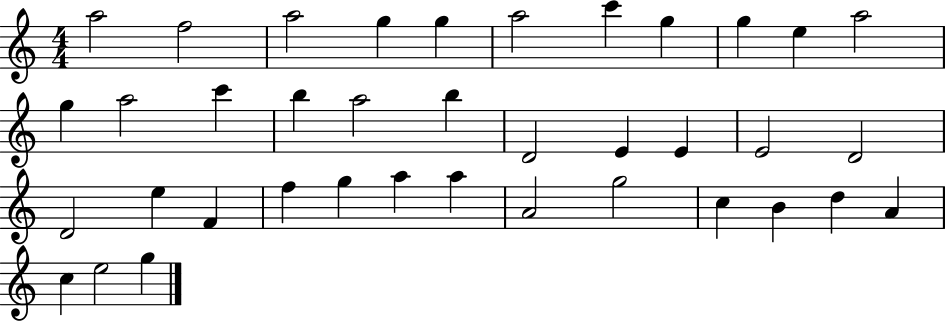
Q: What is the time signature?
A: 4/4